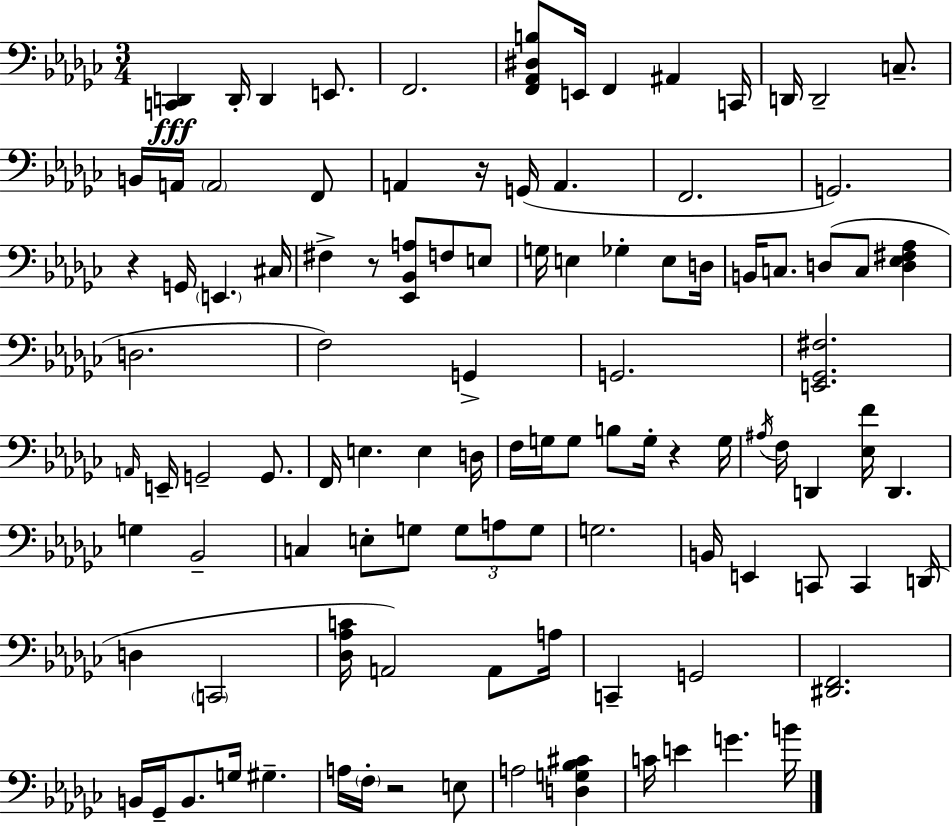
[C2,D2]/q D2/s D2/q E2/e. F2/h. [F2,Ab2,D#3,B3]/e E2/s F2/q A#2/q C2/s D2/s D2/h C3/e. B2/s A2/s A2/h F2/e A2/q R/s G2/s A2/q. F2/h. G2/h. R/q G2/s E2/q. C#3/s F#3/q R/e [Eb2,Bb2,A3]/e F3/e E3/e G3/s E3/q Gb3/q E3/e D3/s B2/s C3/e. D3/e C3/e [D3,Eb3,F#3,Ab3]/q D3/h. F3/h G2/q G2/h. [E2,Gb2,F#3]/h. {A2/s} E2/s G2/h G2/e. F2/s E3/q. E3/q D3/s F3/s G3/s G3/e B3/e G3/s R/q G3/s {A#3/s} F3/s D2/q [Eb3,F4]/s D2/q. G3/q Bb2/h C3/q E3/e G3/e 3(G3/e A3/e G3/e) G3/h. B2/s E2/q C2/e C2/q D2/s D3/q C2/h [Db3,Ab3,C4]/s A2/h A2/e A3/s C2/q G2/h [D#2,F2]/h. B2/s Gb2/s B2/e. G3/s G#3/q. A3/s F3/s R/h E3/e A3/h [D3,G3,Bb3,C#4]/q C4/s E4/q G4/q. B4/s